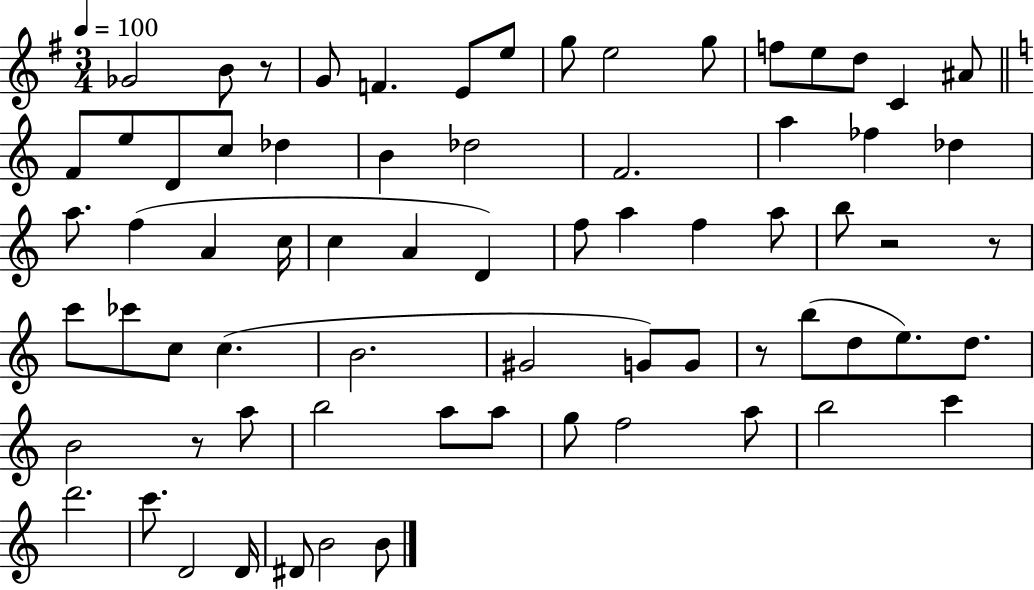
{
  \clef treble
  \numericTimeSignature
  \time 3/4
  \key g \major
  \tempo 4 = 100
  ges'2 b'8 r8 | g'8 f'4. e'8 e''8 | g''8 e''2 g''8 | f''8 e''8 d''8 c'4 ais'8 | \break \bar "||" \break \key a \minor f'8 e''8 d'8 c''8 des''4 | b'4 des''2 | f'2. | a''4 fes''4 des''4 | \break a''8. f''4( a'4 c''16 | c''4 a'4 d'4) | f''8 a''4 f''4 a''8 | b''8 r2 r8 | \break c'''8 ces'''8 c''8 c''4.( | b'2. | gis'2 g'8) g'8 | r8 b''8( d''8 e''8.) d''8. | \break b'2 r8 a''8 | b''2 a''8 a''8 | g''8 f''2 a''8 | b''2 c'''4 | \break d'''2. | c'''8. d'2 d'16 | dis'8 b'2 b'8 | \bar "|."
}